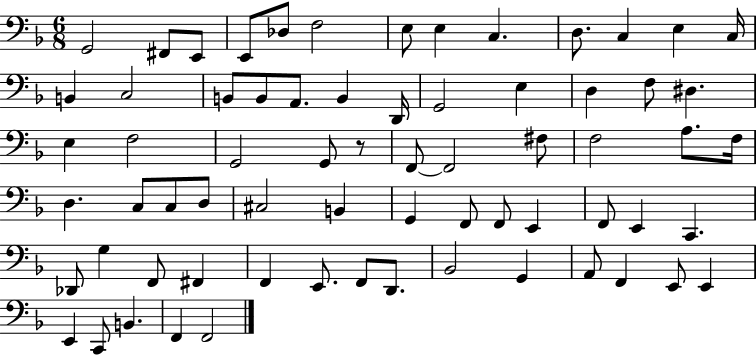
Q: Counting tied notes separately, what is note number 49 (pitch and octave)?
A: Db2